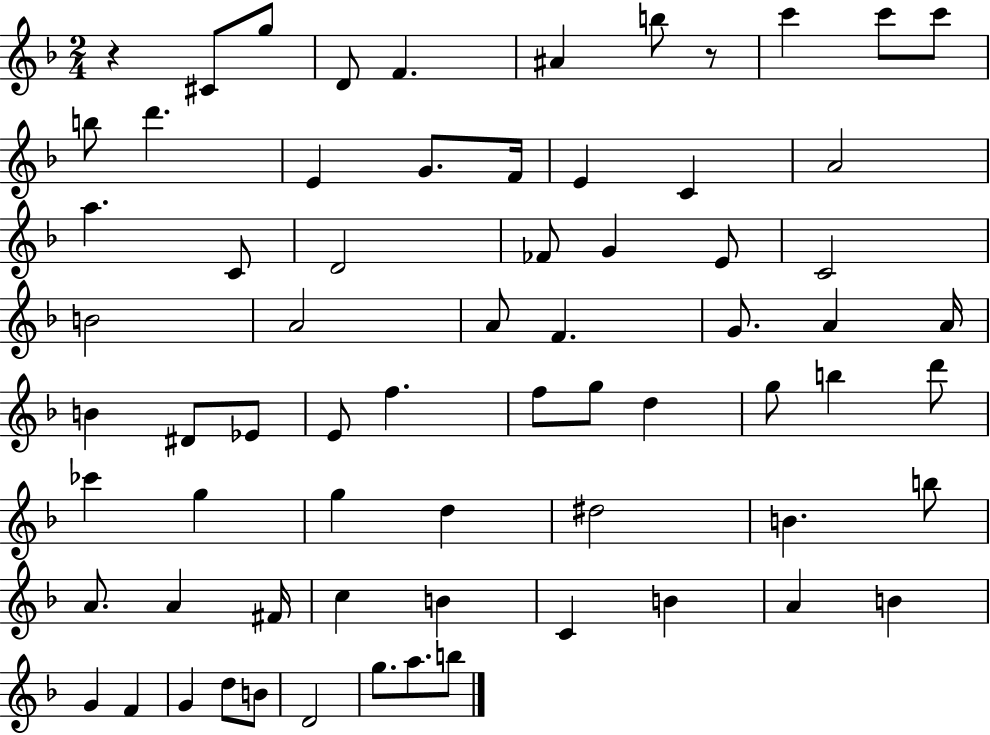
R/q C#4/e G5/e D4/e F4/q. A#4/q B5/e R/e C6/q C6/e C6/e B5/e D6/q. E4/q G4/e. F4/s E4/q C4/q A4/h A5/q. C4/e D4/h Fb4/e G4/q E4/e C4/h B4/h A4/h A4/e F4/q. G4/e. A4/q A4/s B4/q D#4/e Eb4/e E4/e F5/q. F5/e G5/e D5/q G5/e B5/q D6/e Cb6/q G5/q G5/q D5/q D#5/h B4/q. B5/e A4/e. A4/q F#4/s C5/q B4/q C4/q B4/q A4/q B4/q G4/q F4/q G4/q D5/e B4/e D4/h G5/e. A5/e. B5/e